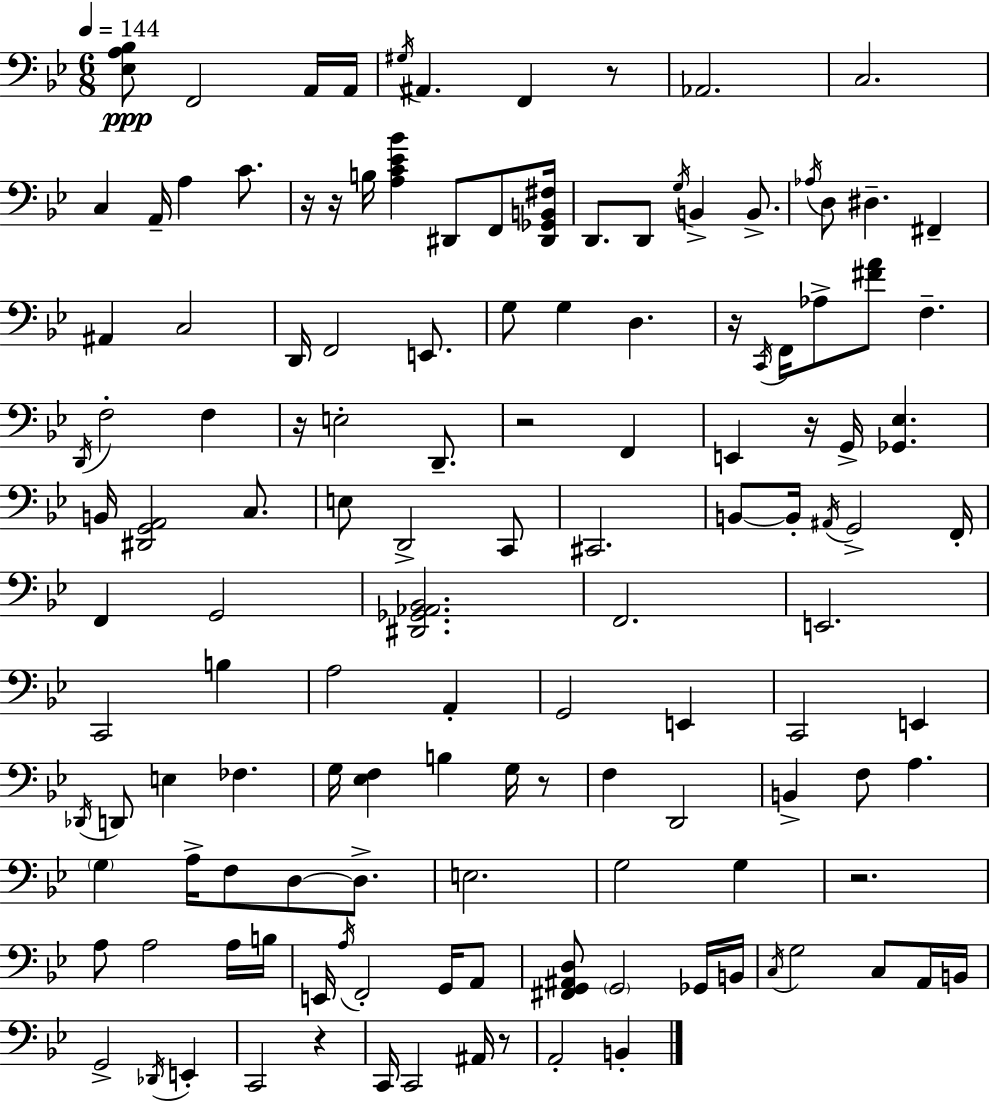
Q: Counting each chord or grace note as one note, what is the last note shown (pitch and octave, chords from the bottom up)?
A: B2